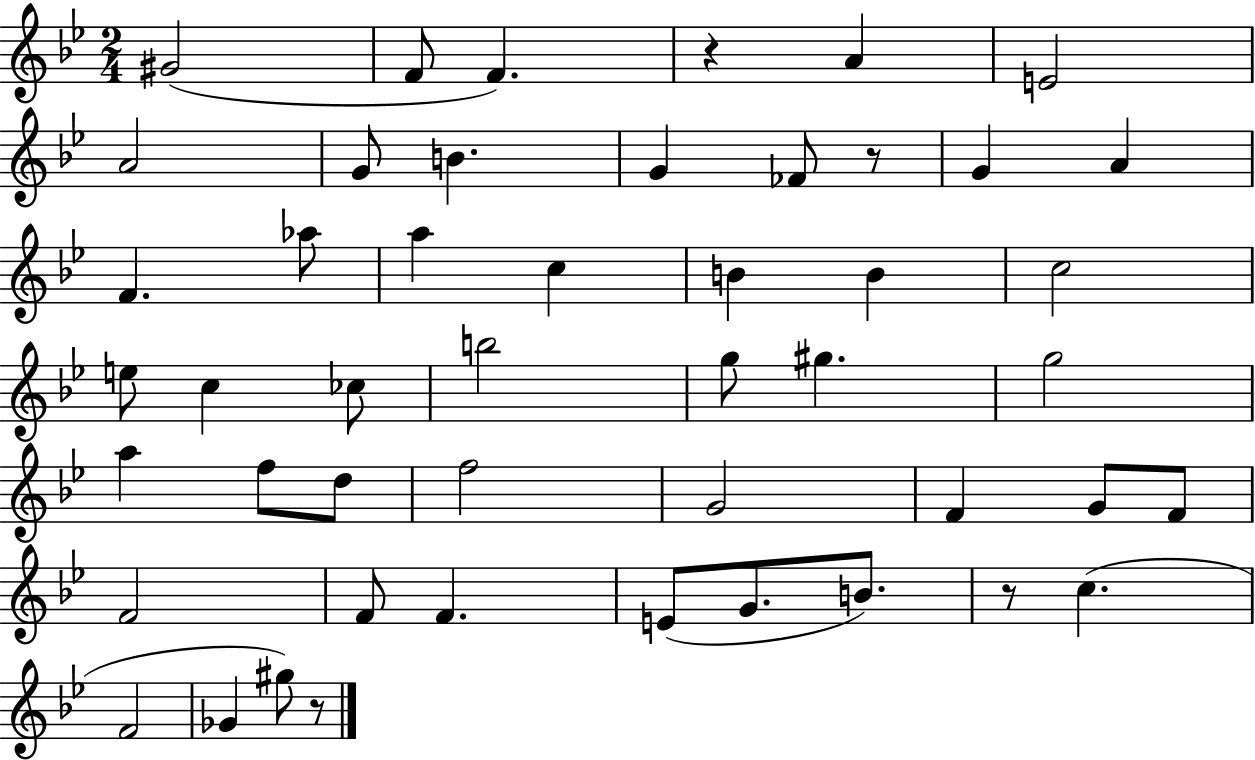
X:1
T:
M:2/4
L:1/8
K:Bb
(^G4 | F F3) | z2 A2 | =E4 |
A4 | G =B3 | G2 _F z | G2 A2 |
F3 _a | a2 c2 | =B2 =B2 | c4 |
=e c2 _c | =b4 | g ^g3 | g4 |
a2 f d | f4 | G4 | F2 G F |
F4 | F F3 | (=E G3/2 =B3/2) | z (c3 |
F4 | _G2 ^g) z |]